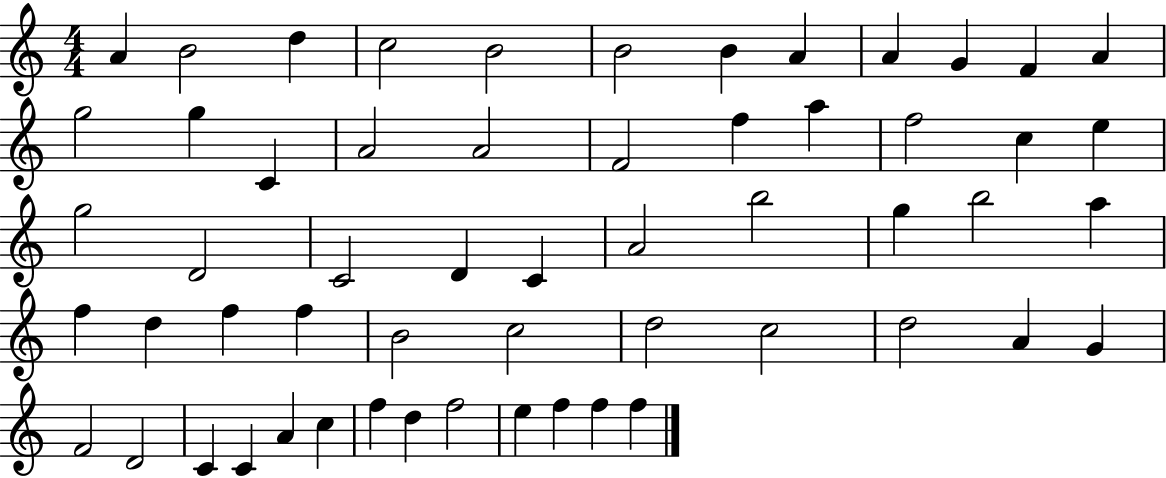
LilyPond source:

{
  \clef treble
  \numericTimeSignature
  \time 4/4
  \key c \major
  a'4 b'2 d''4 | c''2 b'2 | b'2 b'4 a'4 | a'4 g'4 f'4 a'4 | \break g''2 g''4 c'4 | a'2 a'2 | f'2 f''4 a''4 | f''2 c''4 e''4 | \break g''2 d'2 | c'2 d'4 c'4 | a'2 b''2 | g''4 b''2 a''4 | \break f''4 d''4 f''4 f''4 | b'2 c''2 | d''2 c''2 | d''2 a'4 g'4 | \break f'2 d'2 | c'4 c'4 a'4 c''4 | f''4 d''4 f''2 | e''4 f''4 f''4 f''4 | \break \bar "|."
}